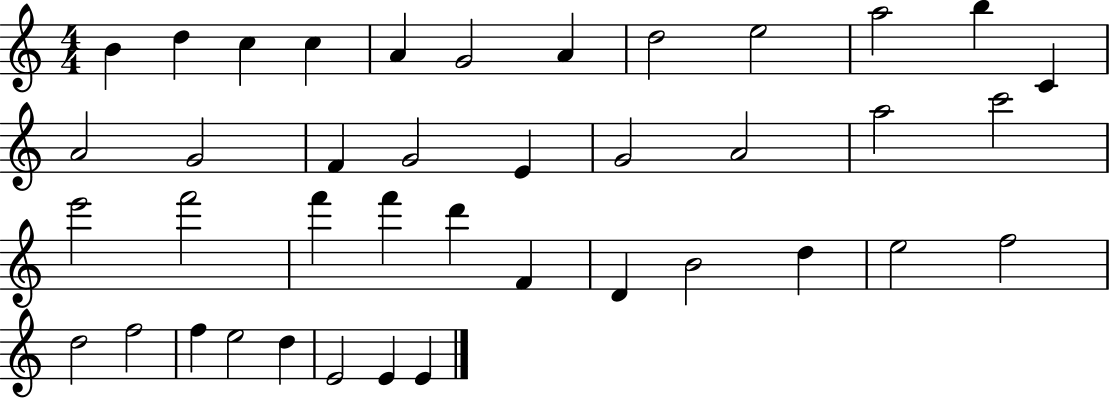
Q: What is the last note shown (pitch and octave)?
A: E4